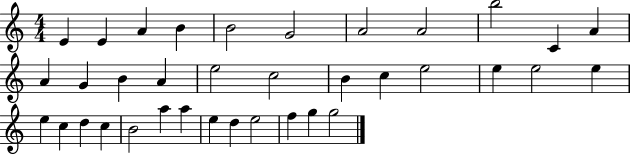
E4/q E4/q A4/q B4/q B4/h G4/h A4/h A4/h B5/h C4/q A4/q A4/q G4/q B4/q A4/q E5/h C5/h B4/q C5/q E5/h E5/q E5/h E5/q E5/q C5/q D5/q C5/q B4/h A5/q A5/q E5/q D5/q E5/h F5/q G5/q G5/h